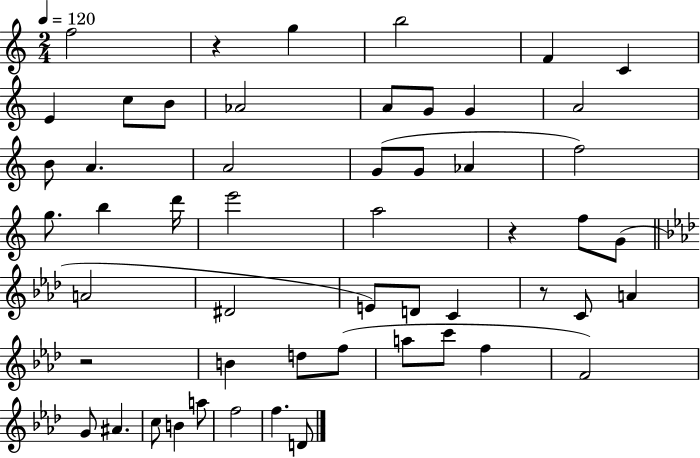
{
  \clef treble
  \numericTimeSignature
  \time 2/4
  \key c \major
  \tempo 4 = 120
  f''2 | r4 g''4 | b''2 | f'4 c'4 | \break e'4 c''8 b'8 | aes'2 | a'8 g'8 g'4 | a'2 | \break b'8 a'4. | a'2 | g'8( g'8 aes'4 | f''2) | \break g''8. b''4 d'''16 | e'''2 | a''2 | r4 f''8 g'8( | \break \bar "||" \break \key f \minor a'2 | dis'2 | e'8) d'8 c'4 | r8 c'8 a'4 | \break r2 | b'4 d''8 f''8( | a''8 c'''8 f''4 | f'2) | \break g'8 ais'4. | c''8 b'4 a''8 | f''2 | f''4. d'8 | \break \bar "|."
}